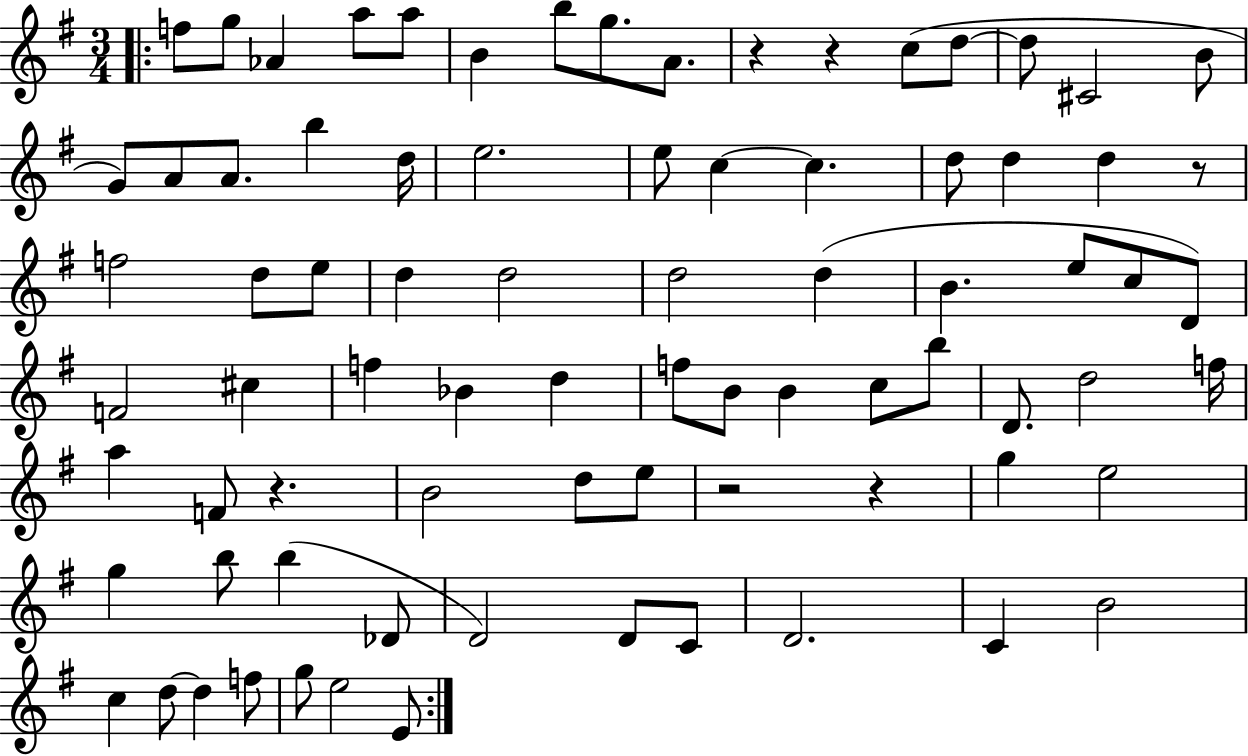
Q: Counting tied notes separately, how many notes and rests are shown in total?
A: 80